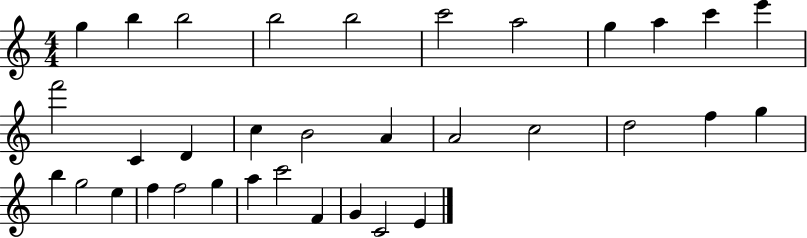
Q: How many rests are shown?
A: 0